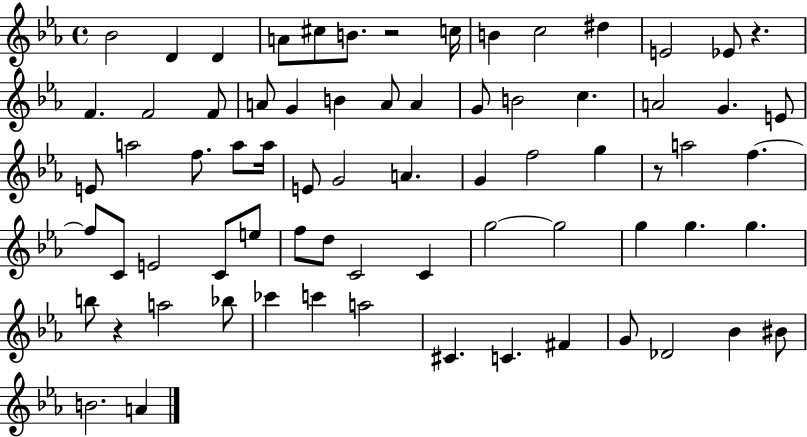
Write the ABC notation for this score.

X:1
T:
M:C
L:1/8
K:Eb
B4 D2 D2 | =A ^c =B3/2 z4 =c/2 | =B2 c4 ^d2 | =E4 _E z3 |
F3 F4 F | =A G2 =B2 =A =A2 | G =B4 c3 | =A4 G3 =E |
=E =a4 f3/2 =a =a/2 | =E G4 =A3 | G2 f4 g2 | z =a4 f3- |
f C =E4 C =e | f d C4 C2 | g4- g4 | g2 g3 g3 |
=b z2 =a4 _b | _c'2 =c'2 =a4 | ^C3 =C3 ^F2 | G _D4 B2 ^B |
=B6 =A2 |]